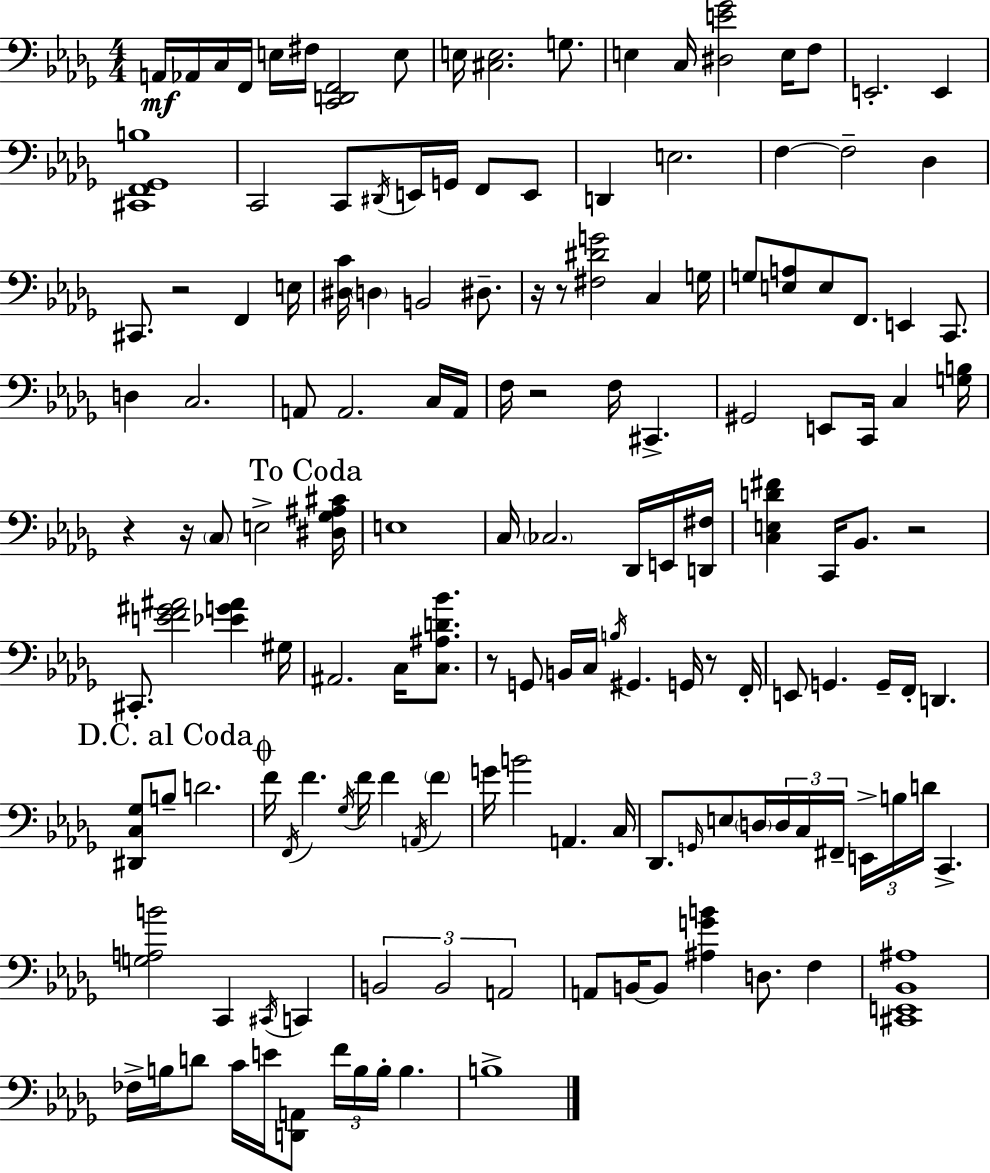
{
  \clef bass
  \numericTimeSignature
  \time 4/4
  \key bes \minor
  a,16\mf aes,16 c16 f,16 e16 fis16 <c, d, f,>2 e8 | e16 <cis e>2. g8. | e4 c16 <dis e' ges'>2 e16 f8 | e,2.-. e,4 | \break <cis, f, ges, b>1 | c,2 c,8 \acciaccatura { dis,16 } e,16 g,16 f,8 e,8 | d,4 e2. | f4~ f2-- des4 | \break cis,8. r2 f,4 e16 | <dis c'>16 \parenthesize d4 b,2 dis8.-- | r16 r8 <fis dis' g'>2 c4 g16 | g8 <e a>8 e8 f,8. e,4 c,8. | \break d4 c2. | a,8 a,2. c16 a,16 | f16 r2 f16 cis,4.-> | gis,2 e,8 c,16 c4 <g b>16 | \break r4 r16 \parenthesize c8 e2-> <dis ges ais cis'>16 | \once \override Score.RehearsalMark.break-visibility = #begin-of-line-invisible \once \override Score.RehearsalMark.self-alignment-X = #RIGHT \mark "To Coda" e1 | c16 \parenthesize ces2. des,16 e,16 <d, fis>16 | <c e d' fis'>4 c,16 bes,8. r2 | \break cis,8.-. <e' f' gis' ais'>2 <ees' g' ais'>4 gis16 | ais,2. c16 <c ais d' bes'>8. | r8 g,8 b,16 c16 \acciaccatura { b16 } gis,4. g,16 r8 f,16-. | e,8 g,4. g,16-- f,16-. d,4. | \break <dis, c ges>8 b8-- d'2. | \once \override Score.RehearsalMark.break-visibility = #begin-of-line-invisible \once \override Score.RehearsalMark.self-alignment-X = #RIGHT \mark "D.C. al Coda" <>^\markup { \musicglyph "scripts.coda" } f'16 \acciaccatura { f,16 } f'4. \acciaccatura { ges16 } f'16 f'4 \acciaccatura { a,16 } \parenthesize f'4 | g'16 b'2 a,4. c16 | des,8. \grace { g,16 } e8 \parenthesize d16 \tuplet 3/2 { d16 c16 fis,16-- } \tuplet 3/2 { e,16-> b16 d'16 } c,4.-> | \break <g a b'>2 c,4 \acciaccatura { cis,16 } c,4 | \tuplet 3/2 { b,2 b,2 a,2 } | a,8 b,16~ b,8 <ais g' b'>4 d8. f4 | <cis, e, bes, ais>1 | \break fes16-> b16 d'8 c'16 e'16 <d, a,>8 \tuplet 3/2 { f'16 b16 b16-. } b4. | b1-> | \bar "|."
}